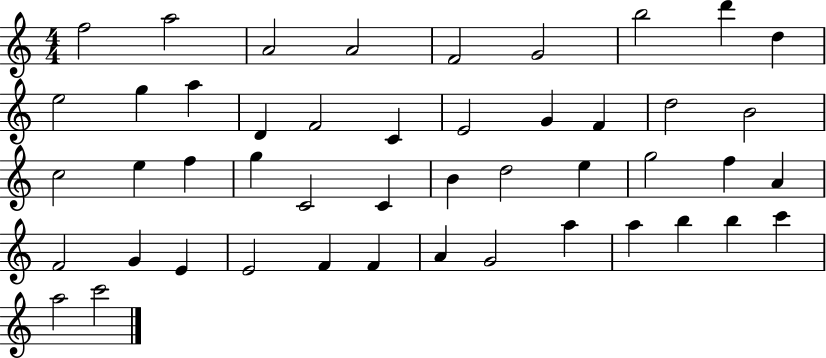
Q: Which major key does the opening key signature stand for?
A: C major